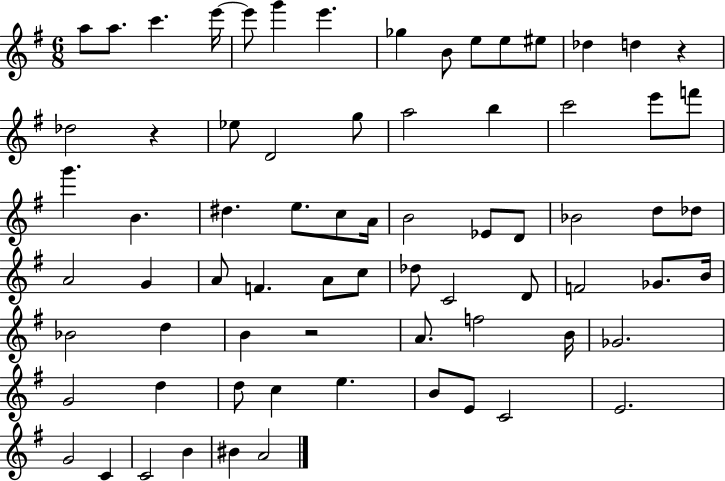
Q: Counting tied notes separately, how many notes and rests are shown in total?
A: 72